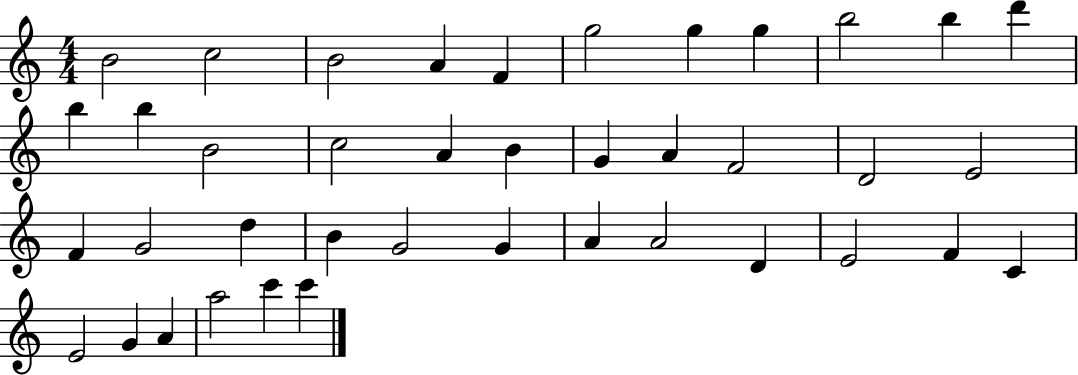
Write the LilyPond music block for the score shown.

{
  \clef treble
  \numericTimeSignature
  \time 4/4
  \key c \major
  b'2 c''2 | b'2 a'4 f'4 | g''2 g''4 g''4 | b''2 b''4 d'''4 | \break b''4 b''4 b'2 | c''2 a'4 b'4 | g'4 a'4 f'2 | d'2 e'2 | \break f'4 g'2 d''4 | b'4 g'2 g'4 | a'4 a'2 d'4 | e'2 f'4 c'4 | \break e'2 g'4 a'4 | a''2 c'''4 c'''4 | \bar "|."
}